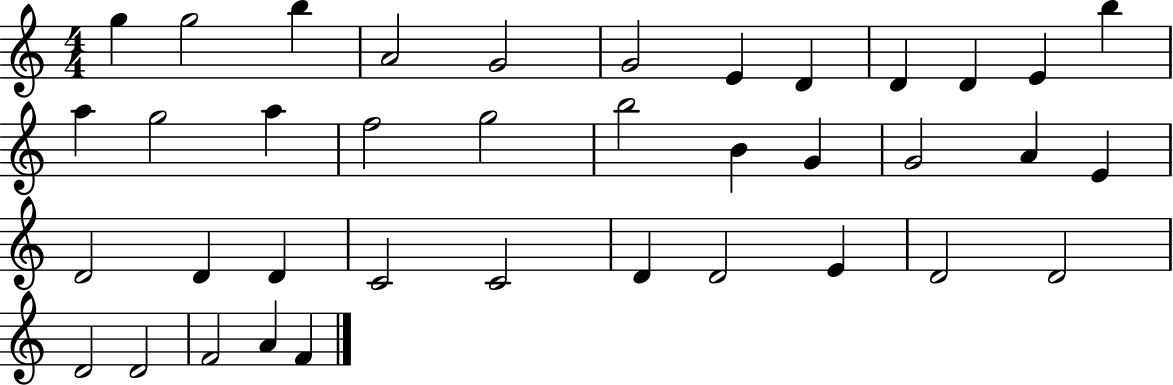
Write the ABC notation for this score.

X:1
T:
M:4/4
L:1/8
K:C
g2 g4 b2 | A4 G4 | G4 E2 D2 | D2 D2 E2 b2 |
a2 g4 a2 | f4 g4 | b4 B2 G2 | G4 A2 E2 |
D4 D2 D2 | C4 C4 | D2 D4 E2 | D4 D4 |
D4 D4 | F4 A2 F2 |]